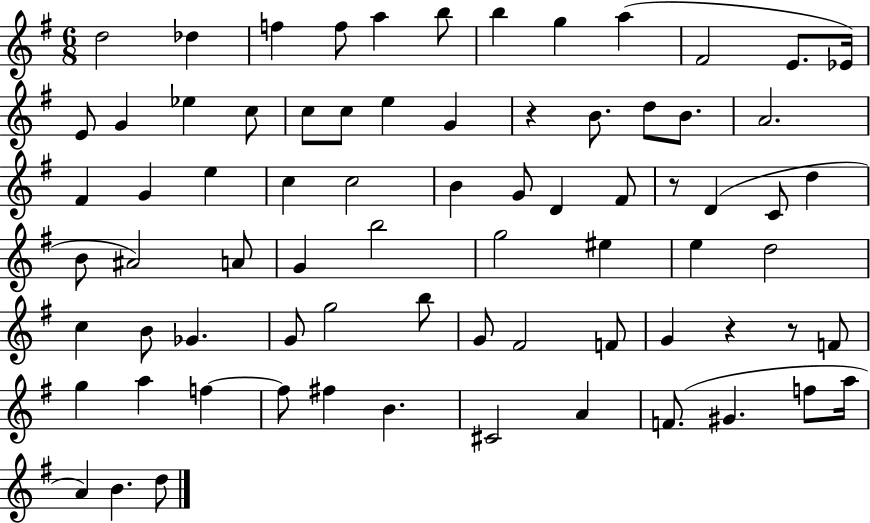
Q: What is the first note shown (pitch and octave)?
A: D5